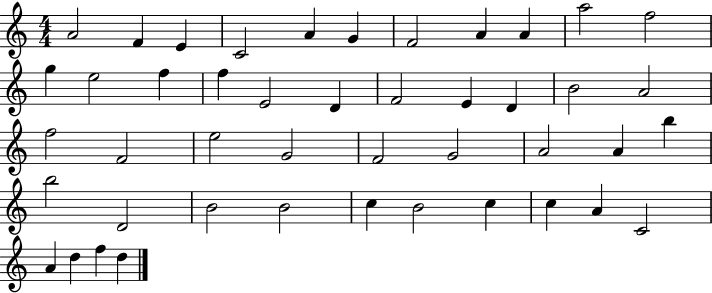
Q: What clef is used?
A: treble